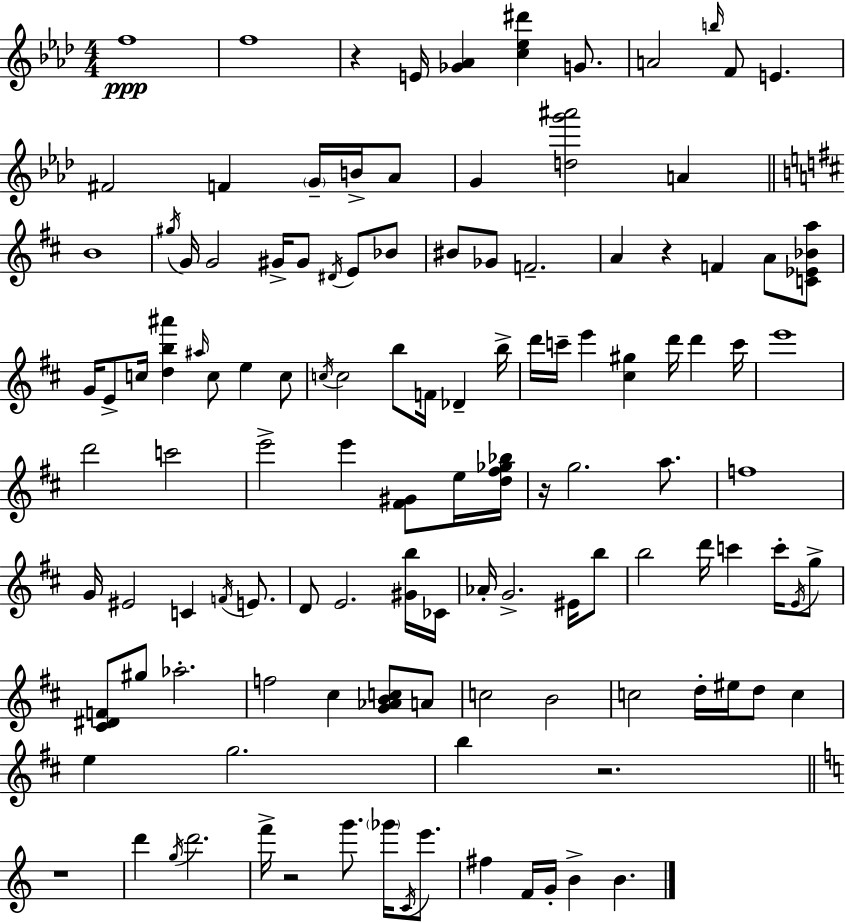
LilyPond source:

{
  \clef treble
  \numericTimeSignature
  \time 4/4
  \key aes \major
  f''1\ppp | f''1 | r4 e'16 <ges' aes'>4 <c'' ees'' dis'''>4 g'8. | a'2 \grace { b''16 } f'8 e'4. | \break fis'2 f'4 \parenthesize g'16-- b'16-> aes'8 | g'4 <d'' g''' ais'''>2 a'4 | \bar "||" \break \key d \major b'1 | \acciaccatura { gis''16 } g'16 g'2 gis'16-> gis'8 \acciaccatura { dis'16 } e'8 bes'8 | bis'8 ges'8 f'2.-- | a'4 r4 f'4 a'8 <c' ees' bes' a''>8 | \break g'16 e'8-> c''16 <d'' b'' ais'''>4 \grace { ais''16 } c''8 e''4 c''8 | \acciaccatura { c''16 } c''2 b''8 f'16 des'4-- b''16-> | d'''16 c'''16-- e'''4 <cis'' gis''>4 d'''16 d'''4 c'''16 | e'''1 | \break d'''2 c'''2 | e'''2-> e'''4 <fis' gis'>8 e''16 <d'' fis'' ges'' bes''>16 | r16 g''2. a''8. | f''1 | \break g'16 eis'2 c'4 \acciaccatura { f'16 } e'8. | d'8 e'2. <gis' b''>16 ces'16 | aes'16-. g'2.-> eis'16 b''8 | b''2 d'''16 c'''4 c'''16-. \acciaccatura { e'16 } g''8-> | \break <cis' dis' f'>8 gis''8 aes''2.-. | f''2 cis''4 <g' aes' b' c''>8 a'8 | c''2 b'2 | c''2 d''16-. eis''16 d''8 c''4 | \break e''4 g''2. | b''4 r2. | \bar "||" \break \key a \minor r1 | d'''4 \acciaccatura { g''16 } d'''2. | f'''16-> r2 g'''8. \parenthesize ges'''16 \acciaccatura { c'16 } e'''8. | fis''4 f'16 g'16-. b'4-> b'4. | \break \bar "|."
}